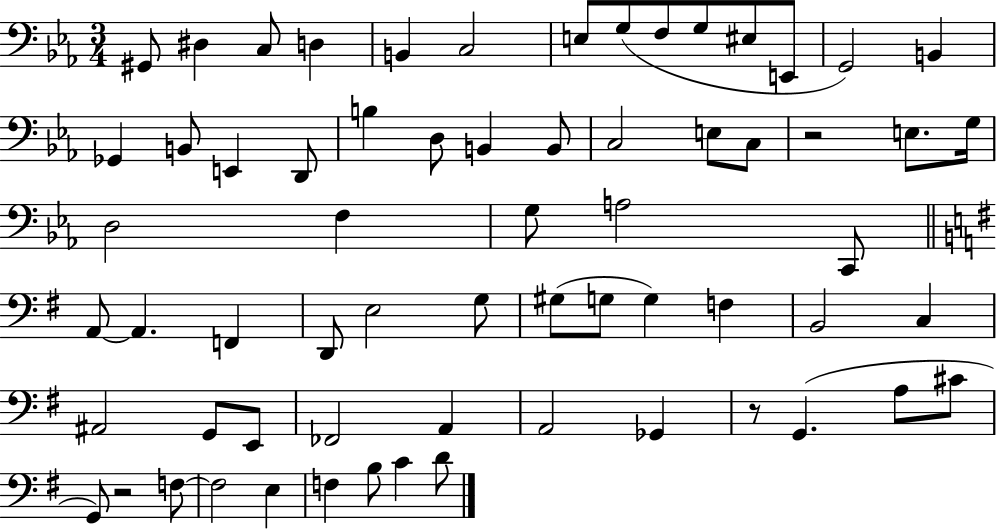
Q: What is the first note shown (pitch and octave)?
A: G#2